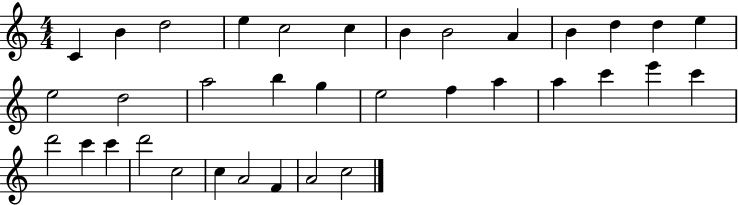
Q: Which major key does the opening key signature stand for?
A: C major